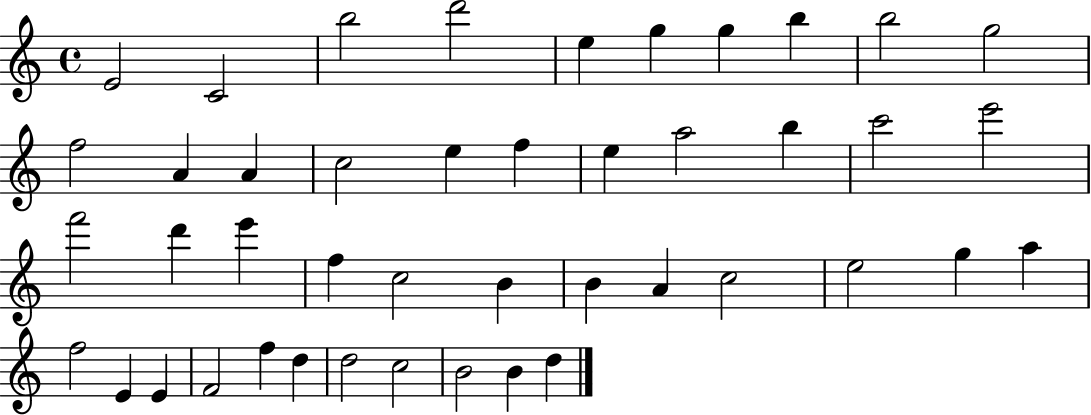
E4/h C4/h B5/h D6/h E5/q G5/q G5/q B5/q B5/h G5/h F5/h A4/q A4/q C5/h E5/q F5/q E5/q A5/h B5/q C6/h E6/h F6/h D6/q E6/q F5/q C5/h B4/q B4/q A4/q C5/h E5/h G5/q A5/q F5/h E4/q E4/q F4/h F5/q D5/q D5/h C5/h B4/h B4/q D5/q